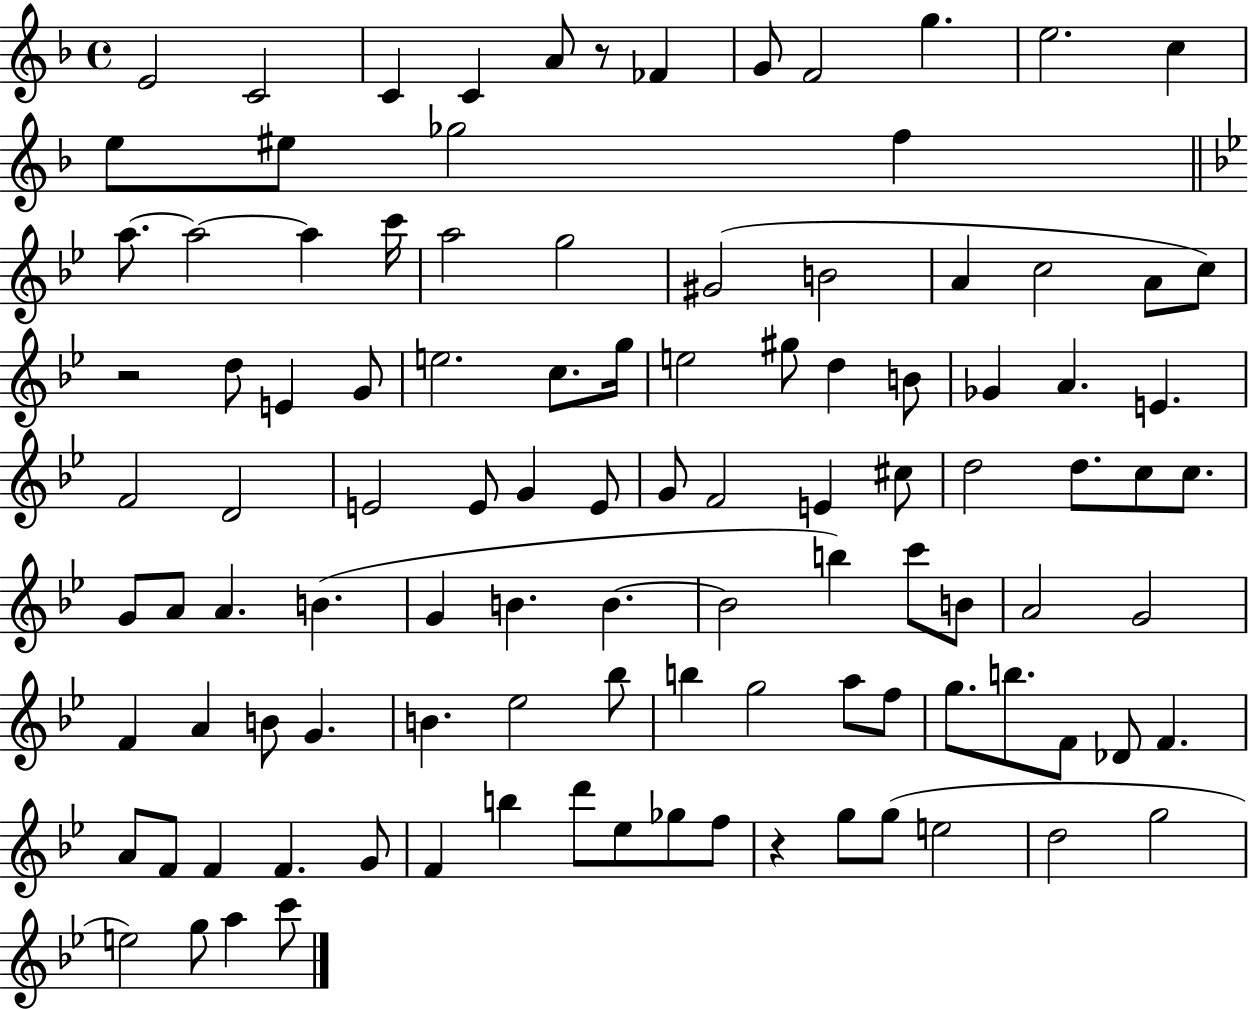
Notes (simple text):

E4/h C4/h C4/q C4/q A4/e R/e Fb4/q G4/e F4/h G5/q. E5/h. C5/q E5/e E#5/e Gb5/h F5/q A5/e. A5/h A5/q C6/s A5/h G5/h G#4/h B4/h A4/q C5/h A4/e C5/e R/h D5/e E4/q G4/e E5/h. C5/e. G5/s E5/h G#5/e D5/q B4/e Gb4/q A4/q. E4/q. F4/h D4/h E4/h E4/e G4/q E4/e G4/e F4/h E4/q C#5/e D5/h D5/e. C5/e C5/e. G4/e A4/e A4/q. B4/q. G4/q B4/q. B4/q. B4/h B5/q C6/e B4/e A4/h G4/h F4/q A4/q B4/e G4/q. B4/q. Eb5/h Bb5/e B5/q G5/h A5/e F5/e G5/e. B5/e. F4/e Db4/e F4/q. A4/e F4/e F4/q F4/q. G4/e F4/q B5/q D6/e Eb5/e Gb5/e F5/e R/q G5/e G5/e E5/h D5/h G5/h E5/h G5/e A5/q C6/e